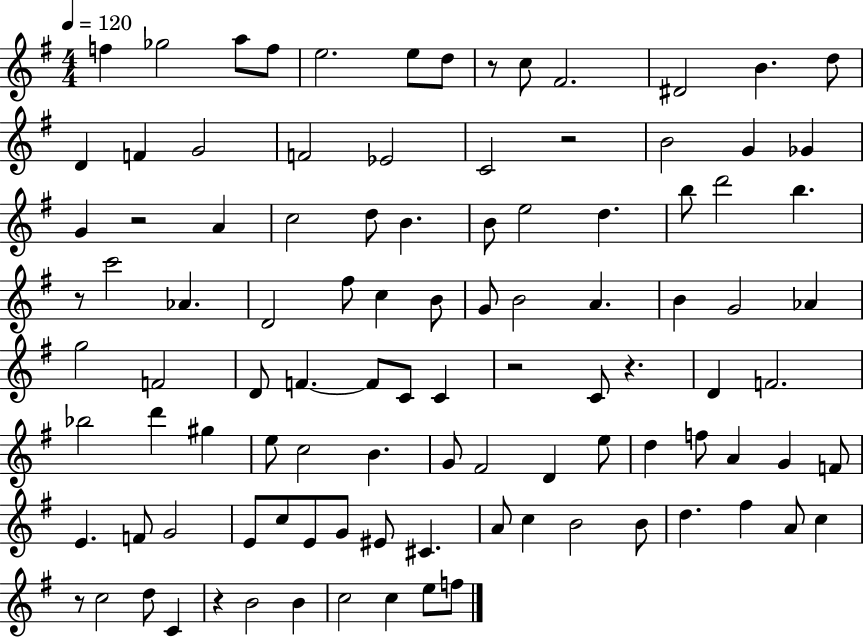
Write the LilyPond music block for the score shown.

{
  \clef treble
  \numericTimeSignature
  \time 4/4
  \key g \major
  \tempo 4 = 120
  f''4 ges''2 a''8 f''8 | e''2. e''8 d''8 | r8 c''8 fis'2. | dis'2 b'4. d''8 | \break d'4 f'4 g'2 | f'2 ees'2 | c'2 r2 | b'2 g'4 ges'4 | \break g'4 r2 a'4 | c''2 d''8 b'4. | b'8 e''2 d''4. | b''8 d'''2 b''4. | \break r8 c'''2 aes'4. | d'2 fis''8 c''4 b'8 | g'8 b'2 a'4. | b'4 g'2 aes'4 | \break g''2 f'2 | d'8 f'4.~ f'8 c'8 c'4 | r2 c'8 r4. | d'4 f'2. | \break bes''2 d'''4 gis''4 | e''8 c''2 b'4. | g'8 fis'2 d'4 e''8 | d''4 f''8 a'4 g'4 f'8 | \break e'4. f'8 g'2 | e'8 c''8 e'8 g'8 eis'8 cis'4. | a'8 c''4 b'2 b'8 | d''4. fis''4 a'8 c''4 | \break r8 c''2 d''8 c'4 | r4 b'2 b'4 | c''2 c''4 e''8 f''8 | \bar "|."
}